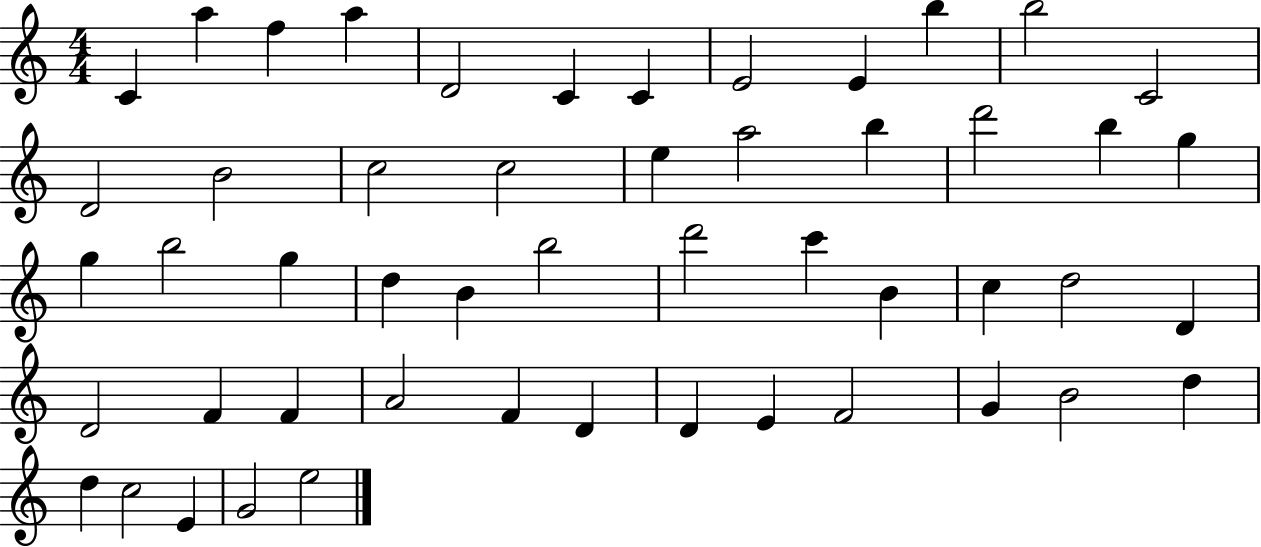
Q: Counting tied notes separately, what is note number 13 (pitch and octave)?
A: D4